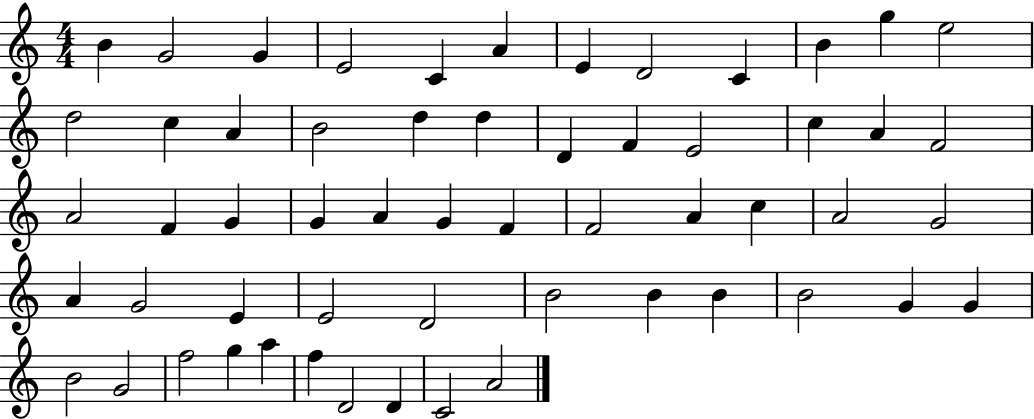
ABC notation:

X:1
T:
M:4/4
L:1/8
K:C
B2 G4 G2 | E4 C2 A2 | E2 D4 C2 | B2 g2 e4 |
d4 c2 A2 | B4 d2 d2 | D2 F2 E4 | c2 A2 F4 |
A4 F2 G2 | G2 A2 G2 F2 | F4 A2 c2 | A4 G4 |
A2 G4 E2 | E4 D4 | B4 B2 B2 | B4 G2 G2 |
B4 G4 | f4 g2 a2 | f2 D4 D2 | C4 A4 |]